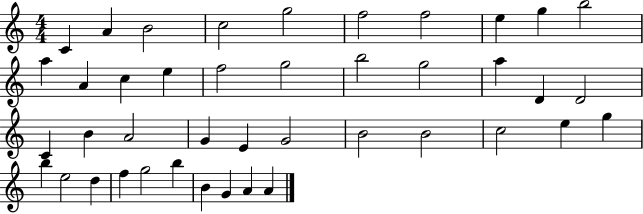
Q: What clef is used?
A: treble